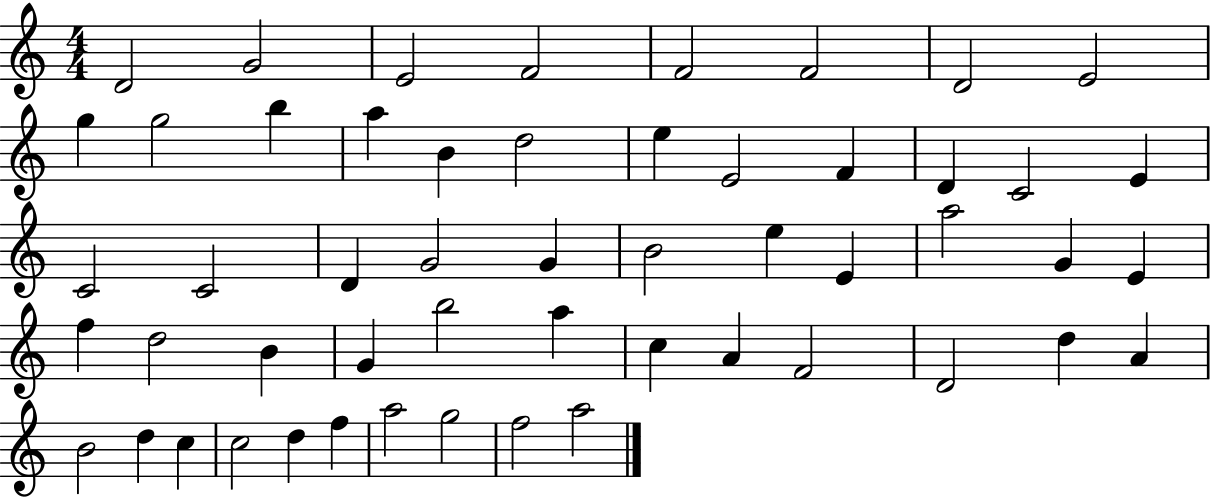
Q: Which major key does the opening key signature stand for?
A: C major